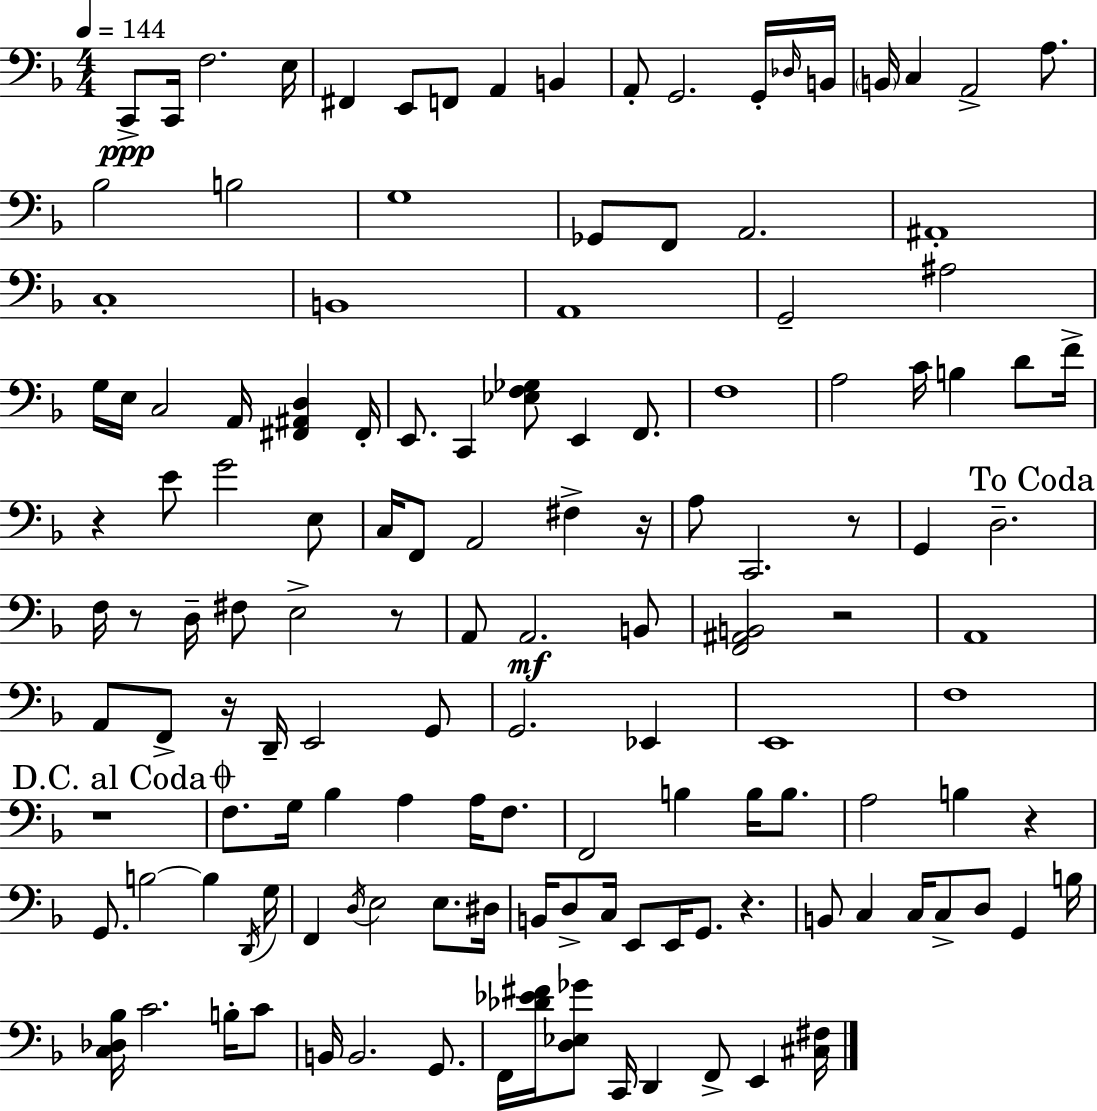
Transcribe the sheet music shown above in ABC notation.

X:1
T:
M:4/4
L:1/8
Q:1/4=144
K:F clef=bass
!ppp!!accent!C,, C,,/2 F,6 E,/2 | ^F,,2 E,, =F,, A,,2 =B,,2 | .A,, G,,6 .G,,/2 {_D,/2} =B,,/2 | =B,,/2 C,2 !accent!A,,4 A,3/2 |
B,4 =B,4 | G,8 | _G,, F,, A,,6 | .^A,,8 |
.C,8 | =B,,8 | A,,8 | !tenuto!G,,4 ^A,4 |
G,/2 E,/2 C,4 A,,/2 [^F,,^A,,D,]2 .^F,,/2 | E,,3/2 C,,2 [_E,F,_G,] =E,,2 F,,3/2 | F,8 | A,4 C/2 =B,2 D !accent!F/2 |
z2 E G4 E, | C,/2 F,, A,,4 !accent!^F,2 z/2 | A, C,,6 z | G,,2 !tenuto!D,6 "^To Coda"|
F,/2 z !tenuto!D,/2 ^F, !accent!E,4 z | A,, !mf!A,,6 =B,, | [F,,^A,,=B,,]4 z4 | A,,8 |
A,, !accent!F,, z/2 !tenuto!D,,/2 E,,4 G,, | G,,6 _E,,2 | E,,8 | F,8 |
z8 "^D.C. al Coda"| !coda!F,3/2 G,/2 B,2 A,2 A,/2 F,3/2 | F,,4 =B,2 =B,/2 =B,3/2 | A,4 =B,2 z2 |
G,,3/2 =B,4- =B,2 {/D,,/2} G,/2 | F,,2 {/D,/2} E,4 E,3/2 ^D,/2 | =B,,/2 !accent!D, C,/2 E,, E,,/2 G,,3/2 z3 | =B,, C,2 C,/2 !accent!C, D, G,,2 =B,/2 |
[C,_D,B,]/2 C6 .=B,/2 C | =B,,/2 =B,,6 G,,3/2 | F,,/2 [_D_E^F]/2 [=D,_E,_G] C,,/2 =D,,2 !accent!=F,, =E,,2 [^C,^F,]/2 |]